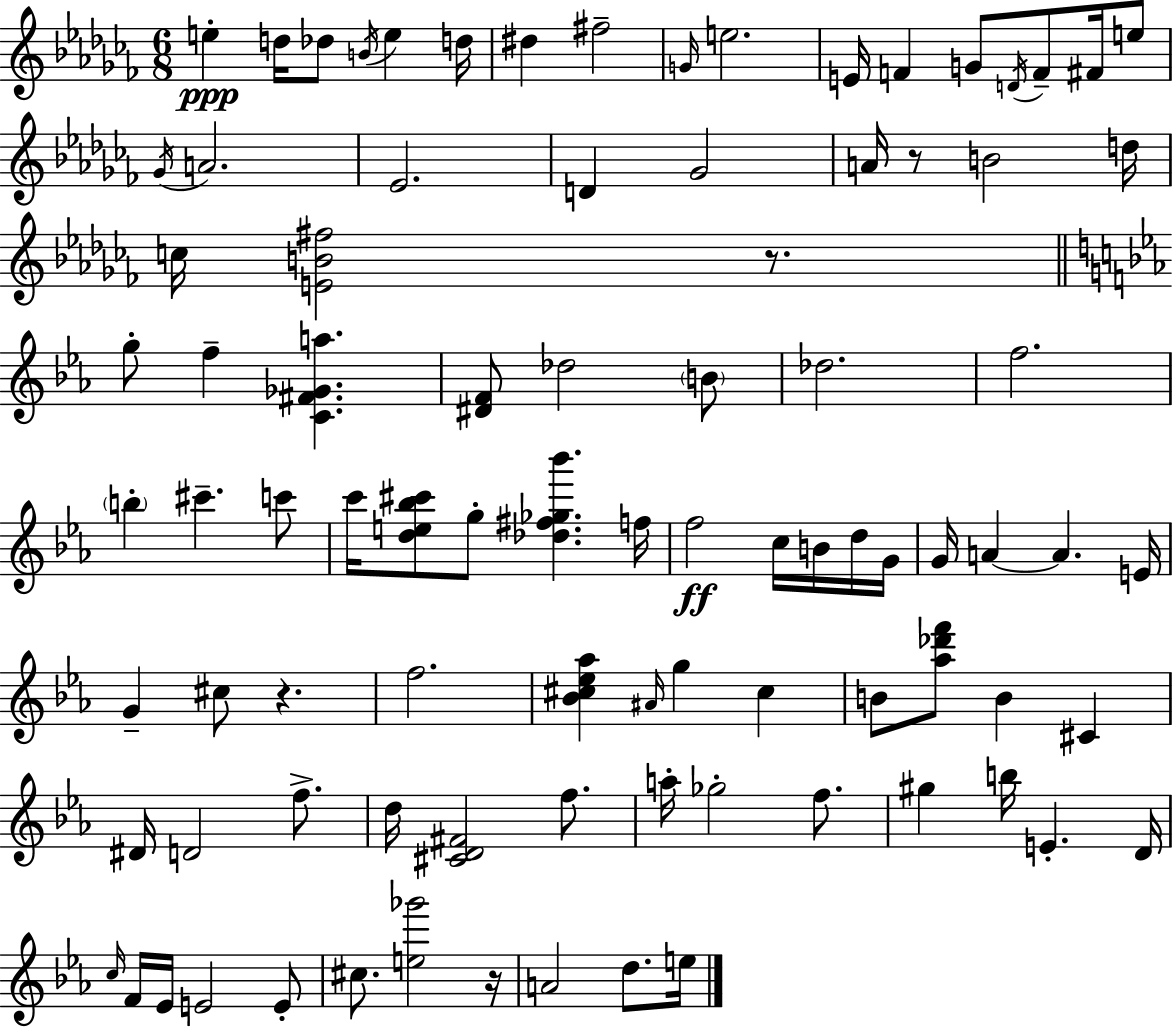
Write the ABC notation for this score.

X:1
T:
M:6/8
L:1/8
K:Abm
!ppp!.=e2 =d/2 _d {/=B/2} =e2 =d/2 | ^d2 !tenuto!^f4 | {=G/2} =e6 | =E/2 =F2 =G {/=D/2} !tenuto!=F ^F/2 =e |
{/G/2} =A6 | E6 | =D2 G4 | =A/2 z =B4 =d/2 |
=c/2 [=E=B^f]4 z3/2 ||
K:Eb
.g !tenuto!f2 [C^F_G=a]3 | [^DF] _d4 =B | _d6 | f6 |
.=b2 !tenuto!^c'3 =c' | c'/2 [d=eb^c'] .g [_d^f_gb']3 =f/2 | !ff!f4 c/2 =B/2 d/2 G/2 | G/2 =A2- =A3 =E/2 |
!tenuto!G2 ^c z3 | f6 | [B^cea]2 {^A/2} g2 ^c2 | =B [a_d'f'] =B2 ^C2 |
^D/2 =D4 !accent!f3/2 | d/2 [^CD^F]4 =f3/2 | .=a/2 ._g4 f3/2 | ^g2 =b/2 .=E3 D/2 |
{c/2} F/2 E/2 =E4 .=E | ^c3/2 [=e_g']4 z/2 | =A4 d3/2 =e/2 |]